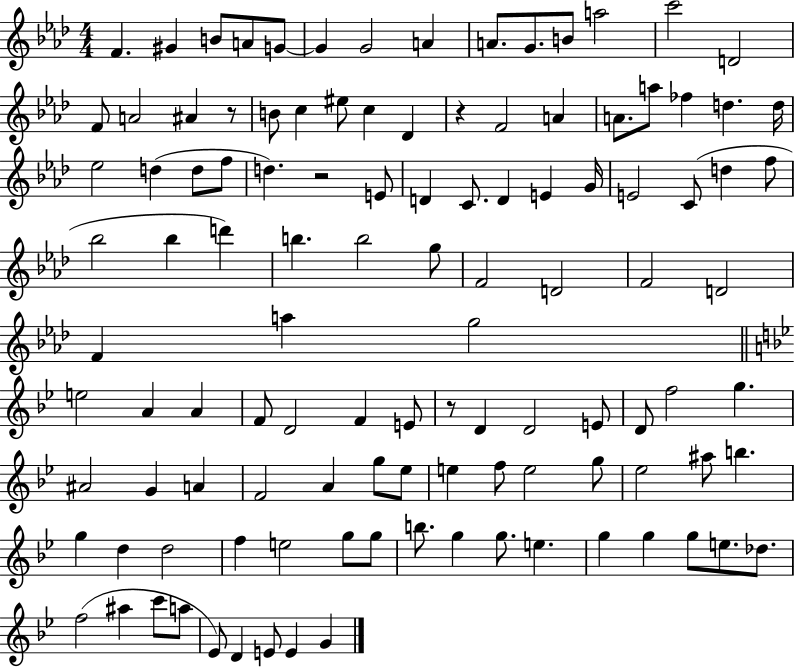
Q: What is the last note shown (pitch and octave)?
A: G4